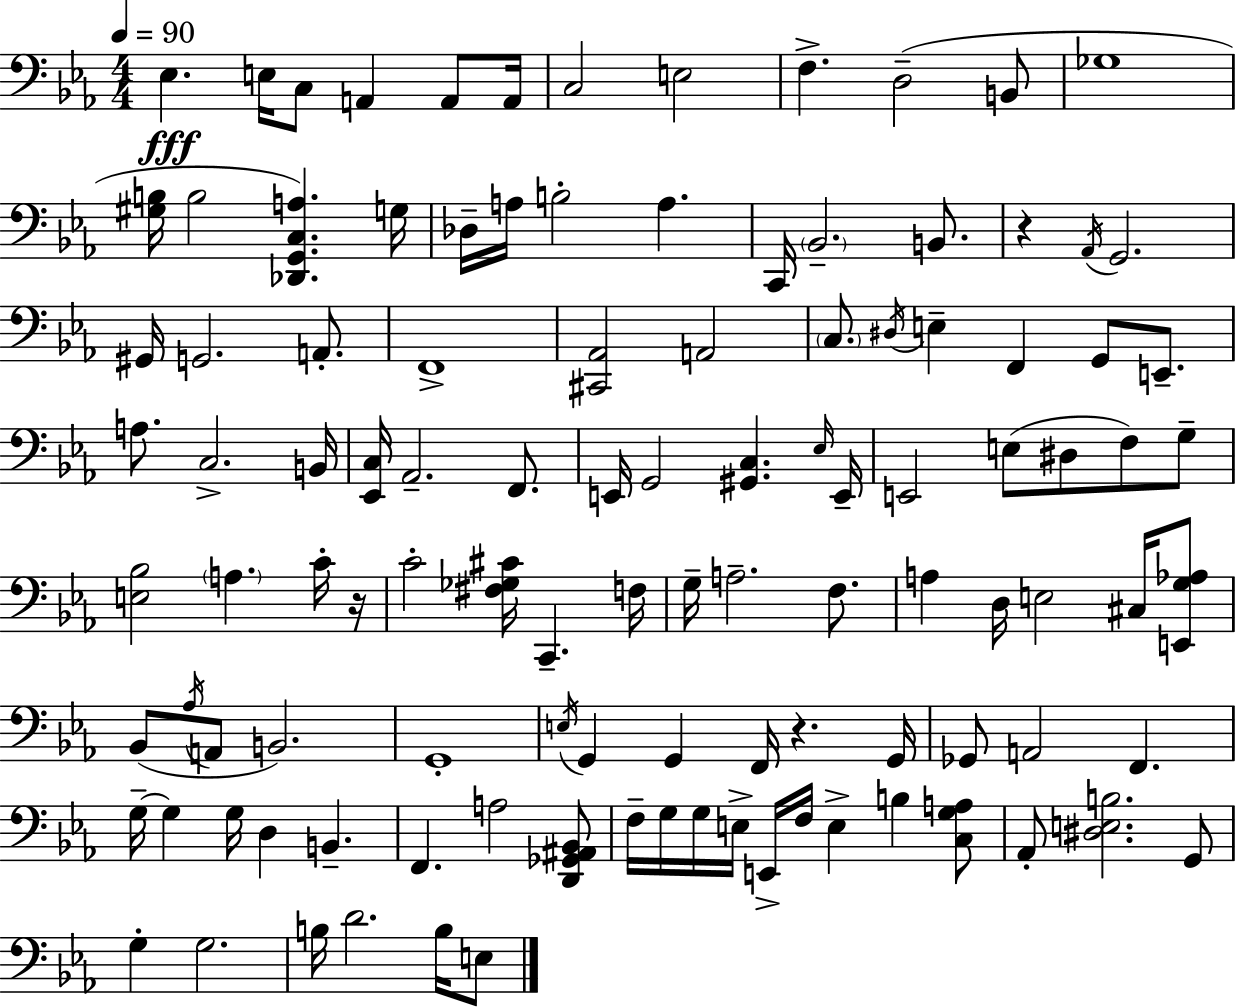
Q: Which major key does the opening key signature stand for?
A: Eb major